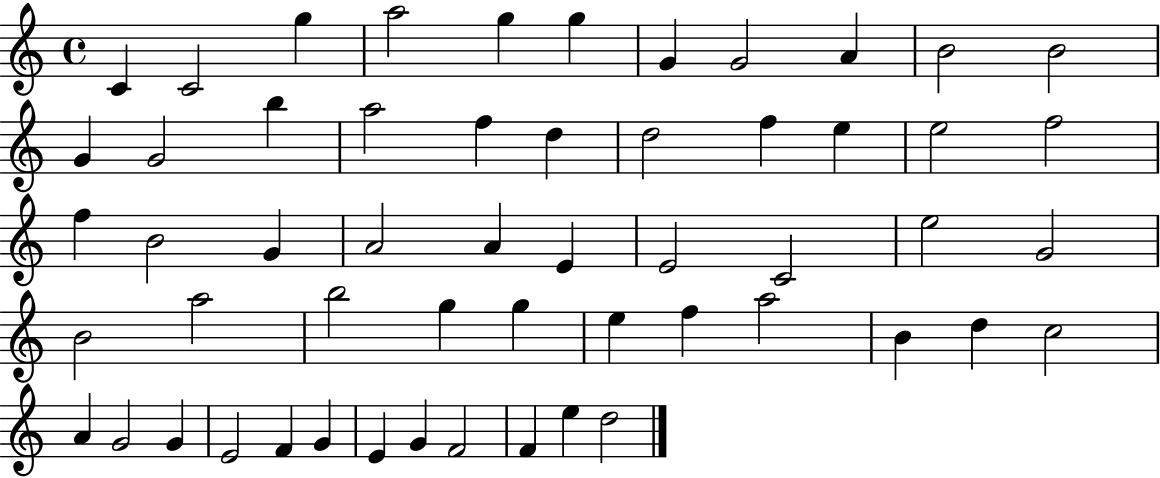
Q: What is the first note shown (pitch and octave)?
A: C4